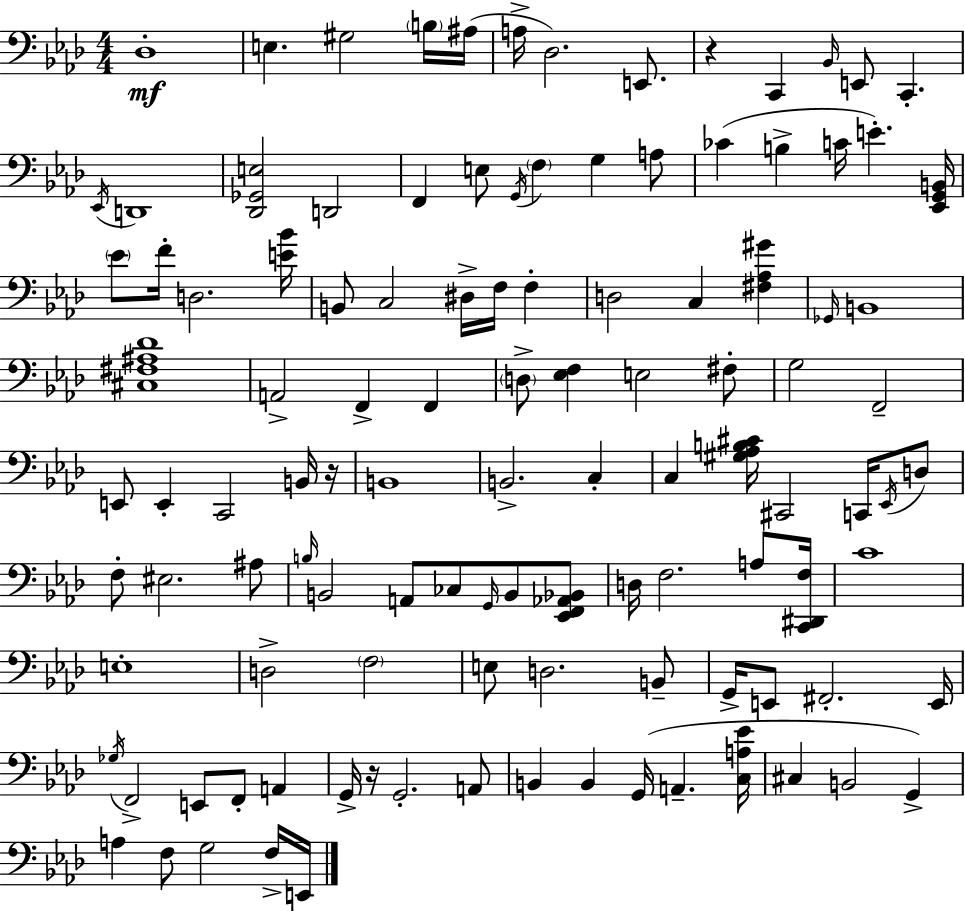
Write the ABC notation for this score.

X:1
T:
M:4/4
L:1/8
K:Ab clef=bass
!mf!.D,8 | =E,3 ^G,4 =B,/2 (^A,/2 | !accent!=A,/2 D,6) =E,,3/2 | z2 C,,2 {B,,/2} =E,, .C,,3 |
{/E,,/2} =D,,8 | [D,,_G,,=E,]4 =D,,4 | F,,2 =E, {/G,,/2} F,2 G,2 =A, | (_C2 !accent!=B,2 =C/2 .=E3) [_E,,G,,=B,,]/2 |
E .F/2 =D,6 [=EB]/2 | =B,, C,4 !accent!^D,/2 F,/2 .F,2 | =D,4 C,2 [^F,A,^G]2 | {_G,,/2} =B,,8 |
[^C,^F,^A,D]8 | !accent!=A,,4 !accent!F,,2 F,,2 | !accent!=D, [E,F,]2 =E,4 .^F, | G,4 !tenuto!F,,4 |
=E,, .=E,,2 C,,4 =B,,/2 z/2 | =B,,8 | !accent!=B,,6 .C,2 | C,2 [^G,A,=B,^C]/2 ^C,,4 =C,,/2 {/E,,/2} =D, |
.F, ^E,6 ^A, | {=B,/2} =B,,4 =A,, _C, {G,,/2} =B,, [E,,F,,_A,,_B,,] | =D,/2 F,6 =A, [C,,^D,,F,]/2 | C8 |
.=E,8 | !accent!=D,4 F,4 | =E, =D,6 !tenuto!=B,, | !accent!G,,/2 =E,, .^F,,6 =E,,/2 |
{/_G,/2} !accent!F,,4 =E,, .F,, =A,,2 | !accent!G,,/2 z/2 .G,,6 =A,, | =B,,2 =B,,2 (G,,/2 !tenuto!=A,,3 [C,=A,E]/2 | ^C,2 =B,,4 !accent!G,,2) |
=A,2 F, G,4 !accent!F,/2 =E,,/2 |]